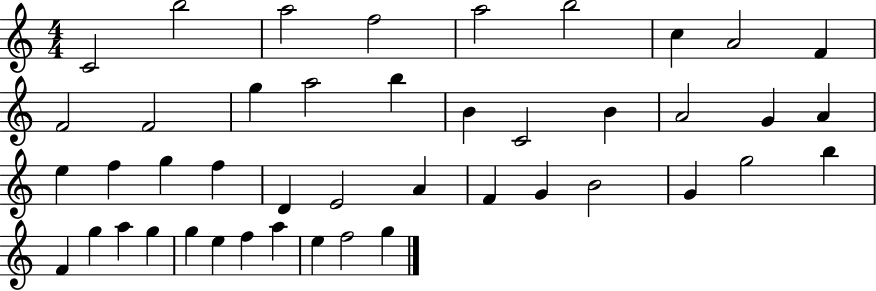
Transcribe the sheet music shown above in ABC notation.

X:1
T:
M:4/4
L:1/8
K:C
C4 b4 | a4 f4 | a4 b4 | c2 A4 F2 |
F4 F4 | g2 a4 b2 | B2 C4 B2 | A4 G2 A2 |
e2 f2 g2 f2 | D2 E4 A2 | F2 G2 B4 | G2 g4 b2 |
F2 g2 a2 g2 | g2 e2 f2 a2 | e2 f4 g2 |]